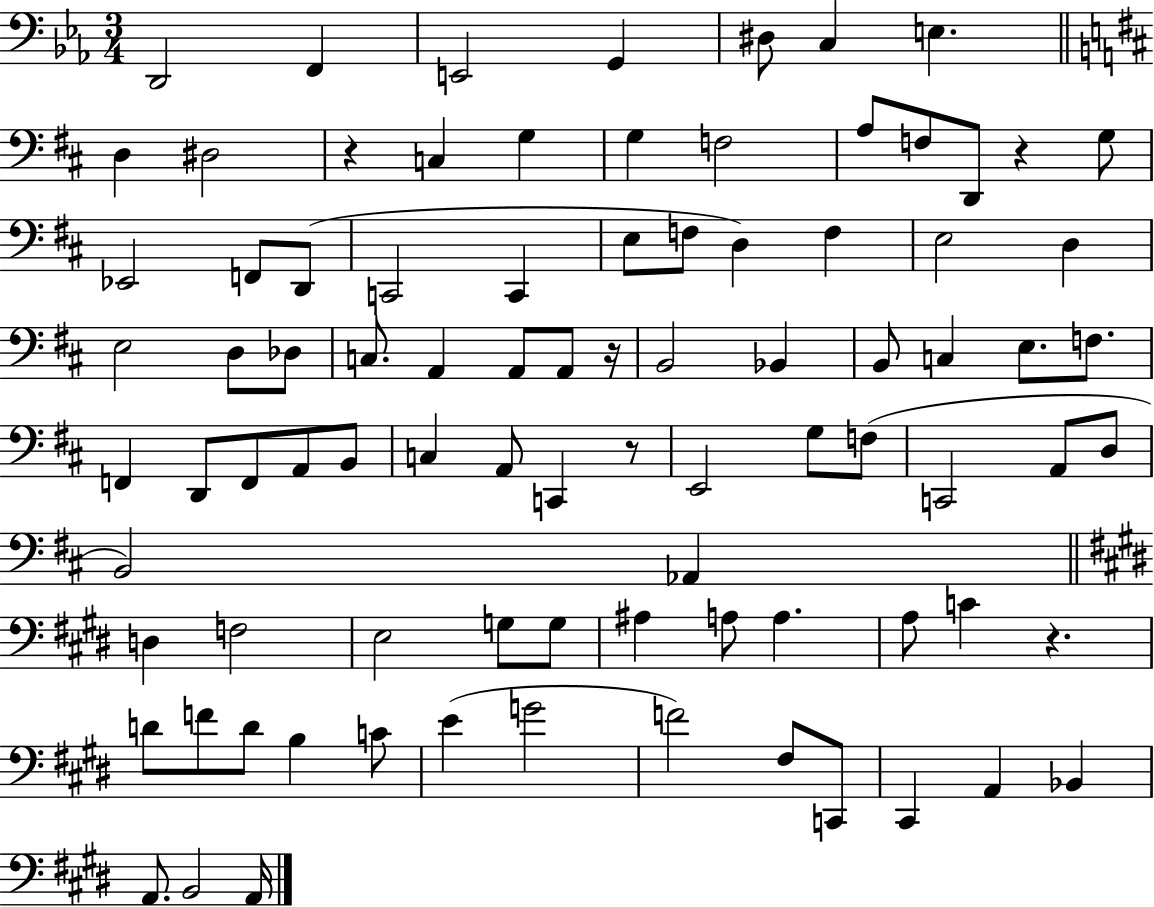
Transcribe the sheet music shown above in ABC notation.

X:1
T:
M:3/4
L:1/8
K:Eb clef=bass
D,,4 F,,2 | =E,,4 G,,2 | ^D, C,2 =E,3 ||
K:Bm clef=bass
D,2 ^D,4 | z2 =C,2 G,2 | G,2 =F,4 | A, =F, D,, z2 G, |
_E,,4 =F,, (D,, | =C,,4 =C,,2 | E, =F, D,2) =F,2 | E,4 D,2 |
E,4 D, _D, | =C,3/2 A,,2 A,, A,, z/2 | B,,4 _B,,2 | B,, =C,2 E,3/2 =F,3/2 |
=F,,2 D,, =F,, A,, B,, | =C,2 A,, =C,,2 z | E,,4 G, (=F, | =C,,4 A,, D, |
B,,4) _A,,2 ||
K:E clef=bass
=D,2 =F,4 | E,4 =G, =G, | ^A,2 =A, =A,3 | A, =C2 z3 |
=D =F =D B,2 =C | (E2 =G4 | =F4) ^F, =C,, | C,,2 A,,2 _B,,2 |
A,,3/2 B,,4 A,,/2 |]